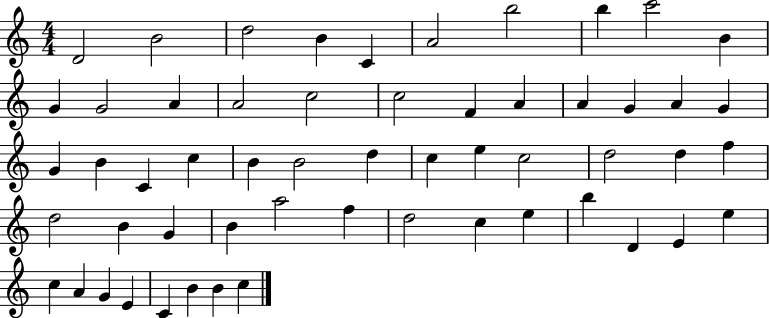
X:1
T:
M:4/4
L:1/8
K:C
D4 B4 | d4 B2 C2 | A4 b4 | b2 c'4 B2 |
G2 G4 A2 | A4 c4 | c4 F2 A2 | A2 G2 A2 G2 |
G2 B2 C2 c2 | B2 B4 d2 | c2 e2 c4 | d4 d2 f2 |
d4 B2 G2 | B2 a4 f2 | d4 c2 e2 | b2 D2 E2 e2 |
c2 A2 G2 E2 | C2 B2 B2 c2 |]